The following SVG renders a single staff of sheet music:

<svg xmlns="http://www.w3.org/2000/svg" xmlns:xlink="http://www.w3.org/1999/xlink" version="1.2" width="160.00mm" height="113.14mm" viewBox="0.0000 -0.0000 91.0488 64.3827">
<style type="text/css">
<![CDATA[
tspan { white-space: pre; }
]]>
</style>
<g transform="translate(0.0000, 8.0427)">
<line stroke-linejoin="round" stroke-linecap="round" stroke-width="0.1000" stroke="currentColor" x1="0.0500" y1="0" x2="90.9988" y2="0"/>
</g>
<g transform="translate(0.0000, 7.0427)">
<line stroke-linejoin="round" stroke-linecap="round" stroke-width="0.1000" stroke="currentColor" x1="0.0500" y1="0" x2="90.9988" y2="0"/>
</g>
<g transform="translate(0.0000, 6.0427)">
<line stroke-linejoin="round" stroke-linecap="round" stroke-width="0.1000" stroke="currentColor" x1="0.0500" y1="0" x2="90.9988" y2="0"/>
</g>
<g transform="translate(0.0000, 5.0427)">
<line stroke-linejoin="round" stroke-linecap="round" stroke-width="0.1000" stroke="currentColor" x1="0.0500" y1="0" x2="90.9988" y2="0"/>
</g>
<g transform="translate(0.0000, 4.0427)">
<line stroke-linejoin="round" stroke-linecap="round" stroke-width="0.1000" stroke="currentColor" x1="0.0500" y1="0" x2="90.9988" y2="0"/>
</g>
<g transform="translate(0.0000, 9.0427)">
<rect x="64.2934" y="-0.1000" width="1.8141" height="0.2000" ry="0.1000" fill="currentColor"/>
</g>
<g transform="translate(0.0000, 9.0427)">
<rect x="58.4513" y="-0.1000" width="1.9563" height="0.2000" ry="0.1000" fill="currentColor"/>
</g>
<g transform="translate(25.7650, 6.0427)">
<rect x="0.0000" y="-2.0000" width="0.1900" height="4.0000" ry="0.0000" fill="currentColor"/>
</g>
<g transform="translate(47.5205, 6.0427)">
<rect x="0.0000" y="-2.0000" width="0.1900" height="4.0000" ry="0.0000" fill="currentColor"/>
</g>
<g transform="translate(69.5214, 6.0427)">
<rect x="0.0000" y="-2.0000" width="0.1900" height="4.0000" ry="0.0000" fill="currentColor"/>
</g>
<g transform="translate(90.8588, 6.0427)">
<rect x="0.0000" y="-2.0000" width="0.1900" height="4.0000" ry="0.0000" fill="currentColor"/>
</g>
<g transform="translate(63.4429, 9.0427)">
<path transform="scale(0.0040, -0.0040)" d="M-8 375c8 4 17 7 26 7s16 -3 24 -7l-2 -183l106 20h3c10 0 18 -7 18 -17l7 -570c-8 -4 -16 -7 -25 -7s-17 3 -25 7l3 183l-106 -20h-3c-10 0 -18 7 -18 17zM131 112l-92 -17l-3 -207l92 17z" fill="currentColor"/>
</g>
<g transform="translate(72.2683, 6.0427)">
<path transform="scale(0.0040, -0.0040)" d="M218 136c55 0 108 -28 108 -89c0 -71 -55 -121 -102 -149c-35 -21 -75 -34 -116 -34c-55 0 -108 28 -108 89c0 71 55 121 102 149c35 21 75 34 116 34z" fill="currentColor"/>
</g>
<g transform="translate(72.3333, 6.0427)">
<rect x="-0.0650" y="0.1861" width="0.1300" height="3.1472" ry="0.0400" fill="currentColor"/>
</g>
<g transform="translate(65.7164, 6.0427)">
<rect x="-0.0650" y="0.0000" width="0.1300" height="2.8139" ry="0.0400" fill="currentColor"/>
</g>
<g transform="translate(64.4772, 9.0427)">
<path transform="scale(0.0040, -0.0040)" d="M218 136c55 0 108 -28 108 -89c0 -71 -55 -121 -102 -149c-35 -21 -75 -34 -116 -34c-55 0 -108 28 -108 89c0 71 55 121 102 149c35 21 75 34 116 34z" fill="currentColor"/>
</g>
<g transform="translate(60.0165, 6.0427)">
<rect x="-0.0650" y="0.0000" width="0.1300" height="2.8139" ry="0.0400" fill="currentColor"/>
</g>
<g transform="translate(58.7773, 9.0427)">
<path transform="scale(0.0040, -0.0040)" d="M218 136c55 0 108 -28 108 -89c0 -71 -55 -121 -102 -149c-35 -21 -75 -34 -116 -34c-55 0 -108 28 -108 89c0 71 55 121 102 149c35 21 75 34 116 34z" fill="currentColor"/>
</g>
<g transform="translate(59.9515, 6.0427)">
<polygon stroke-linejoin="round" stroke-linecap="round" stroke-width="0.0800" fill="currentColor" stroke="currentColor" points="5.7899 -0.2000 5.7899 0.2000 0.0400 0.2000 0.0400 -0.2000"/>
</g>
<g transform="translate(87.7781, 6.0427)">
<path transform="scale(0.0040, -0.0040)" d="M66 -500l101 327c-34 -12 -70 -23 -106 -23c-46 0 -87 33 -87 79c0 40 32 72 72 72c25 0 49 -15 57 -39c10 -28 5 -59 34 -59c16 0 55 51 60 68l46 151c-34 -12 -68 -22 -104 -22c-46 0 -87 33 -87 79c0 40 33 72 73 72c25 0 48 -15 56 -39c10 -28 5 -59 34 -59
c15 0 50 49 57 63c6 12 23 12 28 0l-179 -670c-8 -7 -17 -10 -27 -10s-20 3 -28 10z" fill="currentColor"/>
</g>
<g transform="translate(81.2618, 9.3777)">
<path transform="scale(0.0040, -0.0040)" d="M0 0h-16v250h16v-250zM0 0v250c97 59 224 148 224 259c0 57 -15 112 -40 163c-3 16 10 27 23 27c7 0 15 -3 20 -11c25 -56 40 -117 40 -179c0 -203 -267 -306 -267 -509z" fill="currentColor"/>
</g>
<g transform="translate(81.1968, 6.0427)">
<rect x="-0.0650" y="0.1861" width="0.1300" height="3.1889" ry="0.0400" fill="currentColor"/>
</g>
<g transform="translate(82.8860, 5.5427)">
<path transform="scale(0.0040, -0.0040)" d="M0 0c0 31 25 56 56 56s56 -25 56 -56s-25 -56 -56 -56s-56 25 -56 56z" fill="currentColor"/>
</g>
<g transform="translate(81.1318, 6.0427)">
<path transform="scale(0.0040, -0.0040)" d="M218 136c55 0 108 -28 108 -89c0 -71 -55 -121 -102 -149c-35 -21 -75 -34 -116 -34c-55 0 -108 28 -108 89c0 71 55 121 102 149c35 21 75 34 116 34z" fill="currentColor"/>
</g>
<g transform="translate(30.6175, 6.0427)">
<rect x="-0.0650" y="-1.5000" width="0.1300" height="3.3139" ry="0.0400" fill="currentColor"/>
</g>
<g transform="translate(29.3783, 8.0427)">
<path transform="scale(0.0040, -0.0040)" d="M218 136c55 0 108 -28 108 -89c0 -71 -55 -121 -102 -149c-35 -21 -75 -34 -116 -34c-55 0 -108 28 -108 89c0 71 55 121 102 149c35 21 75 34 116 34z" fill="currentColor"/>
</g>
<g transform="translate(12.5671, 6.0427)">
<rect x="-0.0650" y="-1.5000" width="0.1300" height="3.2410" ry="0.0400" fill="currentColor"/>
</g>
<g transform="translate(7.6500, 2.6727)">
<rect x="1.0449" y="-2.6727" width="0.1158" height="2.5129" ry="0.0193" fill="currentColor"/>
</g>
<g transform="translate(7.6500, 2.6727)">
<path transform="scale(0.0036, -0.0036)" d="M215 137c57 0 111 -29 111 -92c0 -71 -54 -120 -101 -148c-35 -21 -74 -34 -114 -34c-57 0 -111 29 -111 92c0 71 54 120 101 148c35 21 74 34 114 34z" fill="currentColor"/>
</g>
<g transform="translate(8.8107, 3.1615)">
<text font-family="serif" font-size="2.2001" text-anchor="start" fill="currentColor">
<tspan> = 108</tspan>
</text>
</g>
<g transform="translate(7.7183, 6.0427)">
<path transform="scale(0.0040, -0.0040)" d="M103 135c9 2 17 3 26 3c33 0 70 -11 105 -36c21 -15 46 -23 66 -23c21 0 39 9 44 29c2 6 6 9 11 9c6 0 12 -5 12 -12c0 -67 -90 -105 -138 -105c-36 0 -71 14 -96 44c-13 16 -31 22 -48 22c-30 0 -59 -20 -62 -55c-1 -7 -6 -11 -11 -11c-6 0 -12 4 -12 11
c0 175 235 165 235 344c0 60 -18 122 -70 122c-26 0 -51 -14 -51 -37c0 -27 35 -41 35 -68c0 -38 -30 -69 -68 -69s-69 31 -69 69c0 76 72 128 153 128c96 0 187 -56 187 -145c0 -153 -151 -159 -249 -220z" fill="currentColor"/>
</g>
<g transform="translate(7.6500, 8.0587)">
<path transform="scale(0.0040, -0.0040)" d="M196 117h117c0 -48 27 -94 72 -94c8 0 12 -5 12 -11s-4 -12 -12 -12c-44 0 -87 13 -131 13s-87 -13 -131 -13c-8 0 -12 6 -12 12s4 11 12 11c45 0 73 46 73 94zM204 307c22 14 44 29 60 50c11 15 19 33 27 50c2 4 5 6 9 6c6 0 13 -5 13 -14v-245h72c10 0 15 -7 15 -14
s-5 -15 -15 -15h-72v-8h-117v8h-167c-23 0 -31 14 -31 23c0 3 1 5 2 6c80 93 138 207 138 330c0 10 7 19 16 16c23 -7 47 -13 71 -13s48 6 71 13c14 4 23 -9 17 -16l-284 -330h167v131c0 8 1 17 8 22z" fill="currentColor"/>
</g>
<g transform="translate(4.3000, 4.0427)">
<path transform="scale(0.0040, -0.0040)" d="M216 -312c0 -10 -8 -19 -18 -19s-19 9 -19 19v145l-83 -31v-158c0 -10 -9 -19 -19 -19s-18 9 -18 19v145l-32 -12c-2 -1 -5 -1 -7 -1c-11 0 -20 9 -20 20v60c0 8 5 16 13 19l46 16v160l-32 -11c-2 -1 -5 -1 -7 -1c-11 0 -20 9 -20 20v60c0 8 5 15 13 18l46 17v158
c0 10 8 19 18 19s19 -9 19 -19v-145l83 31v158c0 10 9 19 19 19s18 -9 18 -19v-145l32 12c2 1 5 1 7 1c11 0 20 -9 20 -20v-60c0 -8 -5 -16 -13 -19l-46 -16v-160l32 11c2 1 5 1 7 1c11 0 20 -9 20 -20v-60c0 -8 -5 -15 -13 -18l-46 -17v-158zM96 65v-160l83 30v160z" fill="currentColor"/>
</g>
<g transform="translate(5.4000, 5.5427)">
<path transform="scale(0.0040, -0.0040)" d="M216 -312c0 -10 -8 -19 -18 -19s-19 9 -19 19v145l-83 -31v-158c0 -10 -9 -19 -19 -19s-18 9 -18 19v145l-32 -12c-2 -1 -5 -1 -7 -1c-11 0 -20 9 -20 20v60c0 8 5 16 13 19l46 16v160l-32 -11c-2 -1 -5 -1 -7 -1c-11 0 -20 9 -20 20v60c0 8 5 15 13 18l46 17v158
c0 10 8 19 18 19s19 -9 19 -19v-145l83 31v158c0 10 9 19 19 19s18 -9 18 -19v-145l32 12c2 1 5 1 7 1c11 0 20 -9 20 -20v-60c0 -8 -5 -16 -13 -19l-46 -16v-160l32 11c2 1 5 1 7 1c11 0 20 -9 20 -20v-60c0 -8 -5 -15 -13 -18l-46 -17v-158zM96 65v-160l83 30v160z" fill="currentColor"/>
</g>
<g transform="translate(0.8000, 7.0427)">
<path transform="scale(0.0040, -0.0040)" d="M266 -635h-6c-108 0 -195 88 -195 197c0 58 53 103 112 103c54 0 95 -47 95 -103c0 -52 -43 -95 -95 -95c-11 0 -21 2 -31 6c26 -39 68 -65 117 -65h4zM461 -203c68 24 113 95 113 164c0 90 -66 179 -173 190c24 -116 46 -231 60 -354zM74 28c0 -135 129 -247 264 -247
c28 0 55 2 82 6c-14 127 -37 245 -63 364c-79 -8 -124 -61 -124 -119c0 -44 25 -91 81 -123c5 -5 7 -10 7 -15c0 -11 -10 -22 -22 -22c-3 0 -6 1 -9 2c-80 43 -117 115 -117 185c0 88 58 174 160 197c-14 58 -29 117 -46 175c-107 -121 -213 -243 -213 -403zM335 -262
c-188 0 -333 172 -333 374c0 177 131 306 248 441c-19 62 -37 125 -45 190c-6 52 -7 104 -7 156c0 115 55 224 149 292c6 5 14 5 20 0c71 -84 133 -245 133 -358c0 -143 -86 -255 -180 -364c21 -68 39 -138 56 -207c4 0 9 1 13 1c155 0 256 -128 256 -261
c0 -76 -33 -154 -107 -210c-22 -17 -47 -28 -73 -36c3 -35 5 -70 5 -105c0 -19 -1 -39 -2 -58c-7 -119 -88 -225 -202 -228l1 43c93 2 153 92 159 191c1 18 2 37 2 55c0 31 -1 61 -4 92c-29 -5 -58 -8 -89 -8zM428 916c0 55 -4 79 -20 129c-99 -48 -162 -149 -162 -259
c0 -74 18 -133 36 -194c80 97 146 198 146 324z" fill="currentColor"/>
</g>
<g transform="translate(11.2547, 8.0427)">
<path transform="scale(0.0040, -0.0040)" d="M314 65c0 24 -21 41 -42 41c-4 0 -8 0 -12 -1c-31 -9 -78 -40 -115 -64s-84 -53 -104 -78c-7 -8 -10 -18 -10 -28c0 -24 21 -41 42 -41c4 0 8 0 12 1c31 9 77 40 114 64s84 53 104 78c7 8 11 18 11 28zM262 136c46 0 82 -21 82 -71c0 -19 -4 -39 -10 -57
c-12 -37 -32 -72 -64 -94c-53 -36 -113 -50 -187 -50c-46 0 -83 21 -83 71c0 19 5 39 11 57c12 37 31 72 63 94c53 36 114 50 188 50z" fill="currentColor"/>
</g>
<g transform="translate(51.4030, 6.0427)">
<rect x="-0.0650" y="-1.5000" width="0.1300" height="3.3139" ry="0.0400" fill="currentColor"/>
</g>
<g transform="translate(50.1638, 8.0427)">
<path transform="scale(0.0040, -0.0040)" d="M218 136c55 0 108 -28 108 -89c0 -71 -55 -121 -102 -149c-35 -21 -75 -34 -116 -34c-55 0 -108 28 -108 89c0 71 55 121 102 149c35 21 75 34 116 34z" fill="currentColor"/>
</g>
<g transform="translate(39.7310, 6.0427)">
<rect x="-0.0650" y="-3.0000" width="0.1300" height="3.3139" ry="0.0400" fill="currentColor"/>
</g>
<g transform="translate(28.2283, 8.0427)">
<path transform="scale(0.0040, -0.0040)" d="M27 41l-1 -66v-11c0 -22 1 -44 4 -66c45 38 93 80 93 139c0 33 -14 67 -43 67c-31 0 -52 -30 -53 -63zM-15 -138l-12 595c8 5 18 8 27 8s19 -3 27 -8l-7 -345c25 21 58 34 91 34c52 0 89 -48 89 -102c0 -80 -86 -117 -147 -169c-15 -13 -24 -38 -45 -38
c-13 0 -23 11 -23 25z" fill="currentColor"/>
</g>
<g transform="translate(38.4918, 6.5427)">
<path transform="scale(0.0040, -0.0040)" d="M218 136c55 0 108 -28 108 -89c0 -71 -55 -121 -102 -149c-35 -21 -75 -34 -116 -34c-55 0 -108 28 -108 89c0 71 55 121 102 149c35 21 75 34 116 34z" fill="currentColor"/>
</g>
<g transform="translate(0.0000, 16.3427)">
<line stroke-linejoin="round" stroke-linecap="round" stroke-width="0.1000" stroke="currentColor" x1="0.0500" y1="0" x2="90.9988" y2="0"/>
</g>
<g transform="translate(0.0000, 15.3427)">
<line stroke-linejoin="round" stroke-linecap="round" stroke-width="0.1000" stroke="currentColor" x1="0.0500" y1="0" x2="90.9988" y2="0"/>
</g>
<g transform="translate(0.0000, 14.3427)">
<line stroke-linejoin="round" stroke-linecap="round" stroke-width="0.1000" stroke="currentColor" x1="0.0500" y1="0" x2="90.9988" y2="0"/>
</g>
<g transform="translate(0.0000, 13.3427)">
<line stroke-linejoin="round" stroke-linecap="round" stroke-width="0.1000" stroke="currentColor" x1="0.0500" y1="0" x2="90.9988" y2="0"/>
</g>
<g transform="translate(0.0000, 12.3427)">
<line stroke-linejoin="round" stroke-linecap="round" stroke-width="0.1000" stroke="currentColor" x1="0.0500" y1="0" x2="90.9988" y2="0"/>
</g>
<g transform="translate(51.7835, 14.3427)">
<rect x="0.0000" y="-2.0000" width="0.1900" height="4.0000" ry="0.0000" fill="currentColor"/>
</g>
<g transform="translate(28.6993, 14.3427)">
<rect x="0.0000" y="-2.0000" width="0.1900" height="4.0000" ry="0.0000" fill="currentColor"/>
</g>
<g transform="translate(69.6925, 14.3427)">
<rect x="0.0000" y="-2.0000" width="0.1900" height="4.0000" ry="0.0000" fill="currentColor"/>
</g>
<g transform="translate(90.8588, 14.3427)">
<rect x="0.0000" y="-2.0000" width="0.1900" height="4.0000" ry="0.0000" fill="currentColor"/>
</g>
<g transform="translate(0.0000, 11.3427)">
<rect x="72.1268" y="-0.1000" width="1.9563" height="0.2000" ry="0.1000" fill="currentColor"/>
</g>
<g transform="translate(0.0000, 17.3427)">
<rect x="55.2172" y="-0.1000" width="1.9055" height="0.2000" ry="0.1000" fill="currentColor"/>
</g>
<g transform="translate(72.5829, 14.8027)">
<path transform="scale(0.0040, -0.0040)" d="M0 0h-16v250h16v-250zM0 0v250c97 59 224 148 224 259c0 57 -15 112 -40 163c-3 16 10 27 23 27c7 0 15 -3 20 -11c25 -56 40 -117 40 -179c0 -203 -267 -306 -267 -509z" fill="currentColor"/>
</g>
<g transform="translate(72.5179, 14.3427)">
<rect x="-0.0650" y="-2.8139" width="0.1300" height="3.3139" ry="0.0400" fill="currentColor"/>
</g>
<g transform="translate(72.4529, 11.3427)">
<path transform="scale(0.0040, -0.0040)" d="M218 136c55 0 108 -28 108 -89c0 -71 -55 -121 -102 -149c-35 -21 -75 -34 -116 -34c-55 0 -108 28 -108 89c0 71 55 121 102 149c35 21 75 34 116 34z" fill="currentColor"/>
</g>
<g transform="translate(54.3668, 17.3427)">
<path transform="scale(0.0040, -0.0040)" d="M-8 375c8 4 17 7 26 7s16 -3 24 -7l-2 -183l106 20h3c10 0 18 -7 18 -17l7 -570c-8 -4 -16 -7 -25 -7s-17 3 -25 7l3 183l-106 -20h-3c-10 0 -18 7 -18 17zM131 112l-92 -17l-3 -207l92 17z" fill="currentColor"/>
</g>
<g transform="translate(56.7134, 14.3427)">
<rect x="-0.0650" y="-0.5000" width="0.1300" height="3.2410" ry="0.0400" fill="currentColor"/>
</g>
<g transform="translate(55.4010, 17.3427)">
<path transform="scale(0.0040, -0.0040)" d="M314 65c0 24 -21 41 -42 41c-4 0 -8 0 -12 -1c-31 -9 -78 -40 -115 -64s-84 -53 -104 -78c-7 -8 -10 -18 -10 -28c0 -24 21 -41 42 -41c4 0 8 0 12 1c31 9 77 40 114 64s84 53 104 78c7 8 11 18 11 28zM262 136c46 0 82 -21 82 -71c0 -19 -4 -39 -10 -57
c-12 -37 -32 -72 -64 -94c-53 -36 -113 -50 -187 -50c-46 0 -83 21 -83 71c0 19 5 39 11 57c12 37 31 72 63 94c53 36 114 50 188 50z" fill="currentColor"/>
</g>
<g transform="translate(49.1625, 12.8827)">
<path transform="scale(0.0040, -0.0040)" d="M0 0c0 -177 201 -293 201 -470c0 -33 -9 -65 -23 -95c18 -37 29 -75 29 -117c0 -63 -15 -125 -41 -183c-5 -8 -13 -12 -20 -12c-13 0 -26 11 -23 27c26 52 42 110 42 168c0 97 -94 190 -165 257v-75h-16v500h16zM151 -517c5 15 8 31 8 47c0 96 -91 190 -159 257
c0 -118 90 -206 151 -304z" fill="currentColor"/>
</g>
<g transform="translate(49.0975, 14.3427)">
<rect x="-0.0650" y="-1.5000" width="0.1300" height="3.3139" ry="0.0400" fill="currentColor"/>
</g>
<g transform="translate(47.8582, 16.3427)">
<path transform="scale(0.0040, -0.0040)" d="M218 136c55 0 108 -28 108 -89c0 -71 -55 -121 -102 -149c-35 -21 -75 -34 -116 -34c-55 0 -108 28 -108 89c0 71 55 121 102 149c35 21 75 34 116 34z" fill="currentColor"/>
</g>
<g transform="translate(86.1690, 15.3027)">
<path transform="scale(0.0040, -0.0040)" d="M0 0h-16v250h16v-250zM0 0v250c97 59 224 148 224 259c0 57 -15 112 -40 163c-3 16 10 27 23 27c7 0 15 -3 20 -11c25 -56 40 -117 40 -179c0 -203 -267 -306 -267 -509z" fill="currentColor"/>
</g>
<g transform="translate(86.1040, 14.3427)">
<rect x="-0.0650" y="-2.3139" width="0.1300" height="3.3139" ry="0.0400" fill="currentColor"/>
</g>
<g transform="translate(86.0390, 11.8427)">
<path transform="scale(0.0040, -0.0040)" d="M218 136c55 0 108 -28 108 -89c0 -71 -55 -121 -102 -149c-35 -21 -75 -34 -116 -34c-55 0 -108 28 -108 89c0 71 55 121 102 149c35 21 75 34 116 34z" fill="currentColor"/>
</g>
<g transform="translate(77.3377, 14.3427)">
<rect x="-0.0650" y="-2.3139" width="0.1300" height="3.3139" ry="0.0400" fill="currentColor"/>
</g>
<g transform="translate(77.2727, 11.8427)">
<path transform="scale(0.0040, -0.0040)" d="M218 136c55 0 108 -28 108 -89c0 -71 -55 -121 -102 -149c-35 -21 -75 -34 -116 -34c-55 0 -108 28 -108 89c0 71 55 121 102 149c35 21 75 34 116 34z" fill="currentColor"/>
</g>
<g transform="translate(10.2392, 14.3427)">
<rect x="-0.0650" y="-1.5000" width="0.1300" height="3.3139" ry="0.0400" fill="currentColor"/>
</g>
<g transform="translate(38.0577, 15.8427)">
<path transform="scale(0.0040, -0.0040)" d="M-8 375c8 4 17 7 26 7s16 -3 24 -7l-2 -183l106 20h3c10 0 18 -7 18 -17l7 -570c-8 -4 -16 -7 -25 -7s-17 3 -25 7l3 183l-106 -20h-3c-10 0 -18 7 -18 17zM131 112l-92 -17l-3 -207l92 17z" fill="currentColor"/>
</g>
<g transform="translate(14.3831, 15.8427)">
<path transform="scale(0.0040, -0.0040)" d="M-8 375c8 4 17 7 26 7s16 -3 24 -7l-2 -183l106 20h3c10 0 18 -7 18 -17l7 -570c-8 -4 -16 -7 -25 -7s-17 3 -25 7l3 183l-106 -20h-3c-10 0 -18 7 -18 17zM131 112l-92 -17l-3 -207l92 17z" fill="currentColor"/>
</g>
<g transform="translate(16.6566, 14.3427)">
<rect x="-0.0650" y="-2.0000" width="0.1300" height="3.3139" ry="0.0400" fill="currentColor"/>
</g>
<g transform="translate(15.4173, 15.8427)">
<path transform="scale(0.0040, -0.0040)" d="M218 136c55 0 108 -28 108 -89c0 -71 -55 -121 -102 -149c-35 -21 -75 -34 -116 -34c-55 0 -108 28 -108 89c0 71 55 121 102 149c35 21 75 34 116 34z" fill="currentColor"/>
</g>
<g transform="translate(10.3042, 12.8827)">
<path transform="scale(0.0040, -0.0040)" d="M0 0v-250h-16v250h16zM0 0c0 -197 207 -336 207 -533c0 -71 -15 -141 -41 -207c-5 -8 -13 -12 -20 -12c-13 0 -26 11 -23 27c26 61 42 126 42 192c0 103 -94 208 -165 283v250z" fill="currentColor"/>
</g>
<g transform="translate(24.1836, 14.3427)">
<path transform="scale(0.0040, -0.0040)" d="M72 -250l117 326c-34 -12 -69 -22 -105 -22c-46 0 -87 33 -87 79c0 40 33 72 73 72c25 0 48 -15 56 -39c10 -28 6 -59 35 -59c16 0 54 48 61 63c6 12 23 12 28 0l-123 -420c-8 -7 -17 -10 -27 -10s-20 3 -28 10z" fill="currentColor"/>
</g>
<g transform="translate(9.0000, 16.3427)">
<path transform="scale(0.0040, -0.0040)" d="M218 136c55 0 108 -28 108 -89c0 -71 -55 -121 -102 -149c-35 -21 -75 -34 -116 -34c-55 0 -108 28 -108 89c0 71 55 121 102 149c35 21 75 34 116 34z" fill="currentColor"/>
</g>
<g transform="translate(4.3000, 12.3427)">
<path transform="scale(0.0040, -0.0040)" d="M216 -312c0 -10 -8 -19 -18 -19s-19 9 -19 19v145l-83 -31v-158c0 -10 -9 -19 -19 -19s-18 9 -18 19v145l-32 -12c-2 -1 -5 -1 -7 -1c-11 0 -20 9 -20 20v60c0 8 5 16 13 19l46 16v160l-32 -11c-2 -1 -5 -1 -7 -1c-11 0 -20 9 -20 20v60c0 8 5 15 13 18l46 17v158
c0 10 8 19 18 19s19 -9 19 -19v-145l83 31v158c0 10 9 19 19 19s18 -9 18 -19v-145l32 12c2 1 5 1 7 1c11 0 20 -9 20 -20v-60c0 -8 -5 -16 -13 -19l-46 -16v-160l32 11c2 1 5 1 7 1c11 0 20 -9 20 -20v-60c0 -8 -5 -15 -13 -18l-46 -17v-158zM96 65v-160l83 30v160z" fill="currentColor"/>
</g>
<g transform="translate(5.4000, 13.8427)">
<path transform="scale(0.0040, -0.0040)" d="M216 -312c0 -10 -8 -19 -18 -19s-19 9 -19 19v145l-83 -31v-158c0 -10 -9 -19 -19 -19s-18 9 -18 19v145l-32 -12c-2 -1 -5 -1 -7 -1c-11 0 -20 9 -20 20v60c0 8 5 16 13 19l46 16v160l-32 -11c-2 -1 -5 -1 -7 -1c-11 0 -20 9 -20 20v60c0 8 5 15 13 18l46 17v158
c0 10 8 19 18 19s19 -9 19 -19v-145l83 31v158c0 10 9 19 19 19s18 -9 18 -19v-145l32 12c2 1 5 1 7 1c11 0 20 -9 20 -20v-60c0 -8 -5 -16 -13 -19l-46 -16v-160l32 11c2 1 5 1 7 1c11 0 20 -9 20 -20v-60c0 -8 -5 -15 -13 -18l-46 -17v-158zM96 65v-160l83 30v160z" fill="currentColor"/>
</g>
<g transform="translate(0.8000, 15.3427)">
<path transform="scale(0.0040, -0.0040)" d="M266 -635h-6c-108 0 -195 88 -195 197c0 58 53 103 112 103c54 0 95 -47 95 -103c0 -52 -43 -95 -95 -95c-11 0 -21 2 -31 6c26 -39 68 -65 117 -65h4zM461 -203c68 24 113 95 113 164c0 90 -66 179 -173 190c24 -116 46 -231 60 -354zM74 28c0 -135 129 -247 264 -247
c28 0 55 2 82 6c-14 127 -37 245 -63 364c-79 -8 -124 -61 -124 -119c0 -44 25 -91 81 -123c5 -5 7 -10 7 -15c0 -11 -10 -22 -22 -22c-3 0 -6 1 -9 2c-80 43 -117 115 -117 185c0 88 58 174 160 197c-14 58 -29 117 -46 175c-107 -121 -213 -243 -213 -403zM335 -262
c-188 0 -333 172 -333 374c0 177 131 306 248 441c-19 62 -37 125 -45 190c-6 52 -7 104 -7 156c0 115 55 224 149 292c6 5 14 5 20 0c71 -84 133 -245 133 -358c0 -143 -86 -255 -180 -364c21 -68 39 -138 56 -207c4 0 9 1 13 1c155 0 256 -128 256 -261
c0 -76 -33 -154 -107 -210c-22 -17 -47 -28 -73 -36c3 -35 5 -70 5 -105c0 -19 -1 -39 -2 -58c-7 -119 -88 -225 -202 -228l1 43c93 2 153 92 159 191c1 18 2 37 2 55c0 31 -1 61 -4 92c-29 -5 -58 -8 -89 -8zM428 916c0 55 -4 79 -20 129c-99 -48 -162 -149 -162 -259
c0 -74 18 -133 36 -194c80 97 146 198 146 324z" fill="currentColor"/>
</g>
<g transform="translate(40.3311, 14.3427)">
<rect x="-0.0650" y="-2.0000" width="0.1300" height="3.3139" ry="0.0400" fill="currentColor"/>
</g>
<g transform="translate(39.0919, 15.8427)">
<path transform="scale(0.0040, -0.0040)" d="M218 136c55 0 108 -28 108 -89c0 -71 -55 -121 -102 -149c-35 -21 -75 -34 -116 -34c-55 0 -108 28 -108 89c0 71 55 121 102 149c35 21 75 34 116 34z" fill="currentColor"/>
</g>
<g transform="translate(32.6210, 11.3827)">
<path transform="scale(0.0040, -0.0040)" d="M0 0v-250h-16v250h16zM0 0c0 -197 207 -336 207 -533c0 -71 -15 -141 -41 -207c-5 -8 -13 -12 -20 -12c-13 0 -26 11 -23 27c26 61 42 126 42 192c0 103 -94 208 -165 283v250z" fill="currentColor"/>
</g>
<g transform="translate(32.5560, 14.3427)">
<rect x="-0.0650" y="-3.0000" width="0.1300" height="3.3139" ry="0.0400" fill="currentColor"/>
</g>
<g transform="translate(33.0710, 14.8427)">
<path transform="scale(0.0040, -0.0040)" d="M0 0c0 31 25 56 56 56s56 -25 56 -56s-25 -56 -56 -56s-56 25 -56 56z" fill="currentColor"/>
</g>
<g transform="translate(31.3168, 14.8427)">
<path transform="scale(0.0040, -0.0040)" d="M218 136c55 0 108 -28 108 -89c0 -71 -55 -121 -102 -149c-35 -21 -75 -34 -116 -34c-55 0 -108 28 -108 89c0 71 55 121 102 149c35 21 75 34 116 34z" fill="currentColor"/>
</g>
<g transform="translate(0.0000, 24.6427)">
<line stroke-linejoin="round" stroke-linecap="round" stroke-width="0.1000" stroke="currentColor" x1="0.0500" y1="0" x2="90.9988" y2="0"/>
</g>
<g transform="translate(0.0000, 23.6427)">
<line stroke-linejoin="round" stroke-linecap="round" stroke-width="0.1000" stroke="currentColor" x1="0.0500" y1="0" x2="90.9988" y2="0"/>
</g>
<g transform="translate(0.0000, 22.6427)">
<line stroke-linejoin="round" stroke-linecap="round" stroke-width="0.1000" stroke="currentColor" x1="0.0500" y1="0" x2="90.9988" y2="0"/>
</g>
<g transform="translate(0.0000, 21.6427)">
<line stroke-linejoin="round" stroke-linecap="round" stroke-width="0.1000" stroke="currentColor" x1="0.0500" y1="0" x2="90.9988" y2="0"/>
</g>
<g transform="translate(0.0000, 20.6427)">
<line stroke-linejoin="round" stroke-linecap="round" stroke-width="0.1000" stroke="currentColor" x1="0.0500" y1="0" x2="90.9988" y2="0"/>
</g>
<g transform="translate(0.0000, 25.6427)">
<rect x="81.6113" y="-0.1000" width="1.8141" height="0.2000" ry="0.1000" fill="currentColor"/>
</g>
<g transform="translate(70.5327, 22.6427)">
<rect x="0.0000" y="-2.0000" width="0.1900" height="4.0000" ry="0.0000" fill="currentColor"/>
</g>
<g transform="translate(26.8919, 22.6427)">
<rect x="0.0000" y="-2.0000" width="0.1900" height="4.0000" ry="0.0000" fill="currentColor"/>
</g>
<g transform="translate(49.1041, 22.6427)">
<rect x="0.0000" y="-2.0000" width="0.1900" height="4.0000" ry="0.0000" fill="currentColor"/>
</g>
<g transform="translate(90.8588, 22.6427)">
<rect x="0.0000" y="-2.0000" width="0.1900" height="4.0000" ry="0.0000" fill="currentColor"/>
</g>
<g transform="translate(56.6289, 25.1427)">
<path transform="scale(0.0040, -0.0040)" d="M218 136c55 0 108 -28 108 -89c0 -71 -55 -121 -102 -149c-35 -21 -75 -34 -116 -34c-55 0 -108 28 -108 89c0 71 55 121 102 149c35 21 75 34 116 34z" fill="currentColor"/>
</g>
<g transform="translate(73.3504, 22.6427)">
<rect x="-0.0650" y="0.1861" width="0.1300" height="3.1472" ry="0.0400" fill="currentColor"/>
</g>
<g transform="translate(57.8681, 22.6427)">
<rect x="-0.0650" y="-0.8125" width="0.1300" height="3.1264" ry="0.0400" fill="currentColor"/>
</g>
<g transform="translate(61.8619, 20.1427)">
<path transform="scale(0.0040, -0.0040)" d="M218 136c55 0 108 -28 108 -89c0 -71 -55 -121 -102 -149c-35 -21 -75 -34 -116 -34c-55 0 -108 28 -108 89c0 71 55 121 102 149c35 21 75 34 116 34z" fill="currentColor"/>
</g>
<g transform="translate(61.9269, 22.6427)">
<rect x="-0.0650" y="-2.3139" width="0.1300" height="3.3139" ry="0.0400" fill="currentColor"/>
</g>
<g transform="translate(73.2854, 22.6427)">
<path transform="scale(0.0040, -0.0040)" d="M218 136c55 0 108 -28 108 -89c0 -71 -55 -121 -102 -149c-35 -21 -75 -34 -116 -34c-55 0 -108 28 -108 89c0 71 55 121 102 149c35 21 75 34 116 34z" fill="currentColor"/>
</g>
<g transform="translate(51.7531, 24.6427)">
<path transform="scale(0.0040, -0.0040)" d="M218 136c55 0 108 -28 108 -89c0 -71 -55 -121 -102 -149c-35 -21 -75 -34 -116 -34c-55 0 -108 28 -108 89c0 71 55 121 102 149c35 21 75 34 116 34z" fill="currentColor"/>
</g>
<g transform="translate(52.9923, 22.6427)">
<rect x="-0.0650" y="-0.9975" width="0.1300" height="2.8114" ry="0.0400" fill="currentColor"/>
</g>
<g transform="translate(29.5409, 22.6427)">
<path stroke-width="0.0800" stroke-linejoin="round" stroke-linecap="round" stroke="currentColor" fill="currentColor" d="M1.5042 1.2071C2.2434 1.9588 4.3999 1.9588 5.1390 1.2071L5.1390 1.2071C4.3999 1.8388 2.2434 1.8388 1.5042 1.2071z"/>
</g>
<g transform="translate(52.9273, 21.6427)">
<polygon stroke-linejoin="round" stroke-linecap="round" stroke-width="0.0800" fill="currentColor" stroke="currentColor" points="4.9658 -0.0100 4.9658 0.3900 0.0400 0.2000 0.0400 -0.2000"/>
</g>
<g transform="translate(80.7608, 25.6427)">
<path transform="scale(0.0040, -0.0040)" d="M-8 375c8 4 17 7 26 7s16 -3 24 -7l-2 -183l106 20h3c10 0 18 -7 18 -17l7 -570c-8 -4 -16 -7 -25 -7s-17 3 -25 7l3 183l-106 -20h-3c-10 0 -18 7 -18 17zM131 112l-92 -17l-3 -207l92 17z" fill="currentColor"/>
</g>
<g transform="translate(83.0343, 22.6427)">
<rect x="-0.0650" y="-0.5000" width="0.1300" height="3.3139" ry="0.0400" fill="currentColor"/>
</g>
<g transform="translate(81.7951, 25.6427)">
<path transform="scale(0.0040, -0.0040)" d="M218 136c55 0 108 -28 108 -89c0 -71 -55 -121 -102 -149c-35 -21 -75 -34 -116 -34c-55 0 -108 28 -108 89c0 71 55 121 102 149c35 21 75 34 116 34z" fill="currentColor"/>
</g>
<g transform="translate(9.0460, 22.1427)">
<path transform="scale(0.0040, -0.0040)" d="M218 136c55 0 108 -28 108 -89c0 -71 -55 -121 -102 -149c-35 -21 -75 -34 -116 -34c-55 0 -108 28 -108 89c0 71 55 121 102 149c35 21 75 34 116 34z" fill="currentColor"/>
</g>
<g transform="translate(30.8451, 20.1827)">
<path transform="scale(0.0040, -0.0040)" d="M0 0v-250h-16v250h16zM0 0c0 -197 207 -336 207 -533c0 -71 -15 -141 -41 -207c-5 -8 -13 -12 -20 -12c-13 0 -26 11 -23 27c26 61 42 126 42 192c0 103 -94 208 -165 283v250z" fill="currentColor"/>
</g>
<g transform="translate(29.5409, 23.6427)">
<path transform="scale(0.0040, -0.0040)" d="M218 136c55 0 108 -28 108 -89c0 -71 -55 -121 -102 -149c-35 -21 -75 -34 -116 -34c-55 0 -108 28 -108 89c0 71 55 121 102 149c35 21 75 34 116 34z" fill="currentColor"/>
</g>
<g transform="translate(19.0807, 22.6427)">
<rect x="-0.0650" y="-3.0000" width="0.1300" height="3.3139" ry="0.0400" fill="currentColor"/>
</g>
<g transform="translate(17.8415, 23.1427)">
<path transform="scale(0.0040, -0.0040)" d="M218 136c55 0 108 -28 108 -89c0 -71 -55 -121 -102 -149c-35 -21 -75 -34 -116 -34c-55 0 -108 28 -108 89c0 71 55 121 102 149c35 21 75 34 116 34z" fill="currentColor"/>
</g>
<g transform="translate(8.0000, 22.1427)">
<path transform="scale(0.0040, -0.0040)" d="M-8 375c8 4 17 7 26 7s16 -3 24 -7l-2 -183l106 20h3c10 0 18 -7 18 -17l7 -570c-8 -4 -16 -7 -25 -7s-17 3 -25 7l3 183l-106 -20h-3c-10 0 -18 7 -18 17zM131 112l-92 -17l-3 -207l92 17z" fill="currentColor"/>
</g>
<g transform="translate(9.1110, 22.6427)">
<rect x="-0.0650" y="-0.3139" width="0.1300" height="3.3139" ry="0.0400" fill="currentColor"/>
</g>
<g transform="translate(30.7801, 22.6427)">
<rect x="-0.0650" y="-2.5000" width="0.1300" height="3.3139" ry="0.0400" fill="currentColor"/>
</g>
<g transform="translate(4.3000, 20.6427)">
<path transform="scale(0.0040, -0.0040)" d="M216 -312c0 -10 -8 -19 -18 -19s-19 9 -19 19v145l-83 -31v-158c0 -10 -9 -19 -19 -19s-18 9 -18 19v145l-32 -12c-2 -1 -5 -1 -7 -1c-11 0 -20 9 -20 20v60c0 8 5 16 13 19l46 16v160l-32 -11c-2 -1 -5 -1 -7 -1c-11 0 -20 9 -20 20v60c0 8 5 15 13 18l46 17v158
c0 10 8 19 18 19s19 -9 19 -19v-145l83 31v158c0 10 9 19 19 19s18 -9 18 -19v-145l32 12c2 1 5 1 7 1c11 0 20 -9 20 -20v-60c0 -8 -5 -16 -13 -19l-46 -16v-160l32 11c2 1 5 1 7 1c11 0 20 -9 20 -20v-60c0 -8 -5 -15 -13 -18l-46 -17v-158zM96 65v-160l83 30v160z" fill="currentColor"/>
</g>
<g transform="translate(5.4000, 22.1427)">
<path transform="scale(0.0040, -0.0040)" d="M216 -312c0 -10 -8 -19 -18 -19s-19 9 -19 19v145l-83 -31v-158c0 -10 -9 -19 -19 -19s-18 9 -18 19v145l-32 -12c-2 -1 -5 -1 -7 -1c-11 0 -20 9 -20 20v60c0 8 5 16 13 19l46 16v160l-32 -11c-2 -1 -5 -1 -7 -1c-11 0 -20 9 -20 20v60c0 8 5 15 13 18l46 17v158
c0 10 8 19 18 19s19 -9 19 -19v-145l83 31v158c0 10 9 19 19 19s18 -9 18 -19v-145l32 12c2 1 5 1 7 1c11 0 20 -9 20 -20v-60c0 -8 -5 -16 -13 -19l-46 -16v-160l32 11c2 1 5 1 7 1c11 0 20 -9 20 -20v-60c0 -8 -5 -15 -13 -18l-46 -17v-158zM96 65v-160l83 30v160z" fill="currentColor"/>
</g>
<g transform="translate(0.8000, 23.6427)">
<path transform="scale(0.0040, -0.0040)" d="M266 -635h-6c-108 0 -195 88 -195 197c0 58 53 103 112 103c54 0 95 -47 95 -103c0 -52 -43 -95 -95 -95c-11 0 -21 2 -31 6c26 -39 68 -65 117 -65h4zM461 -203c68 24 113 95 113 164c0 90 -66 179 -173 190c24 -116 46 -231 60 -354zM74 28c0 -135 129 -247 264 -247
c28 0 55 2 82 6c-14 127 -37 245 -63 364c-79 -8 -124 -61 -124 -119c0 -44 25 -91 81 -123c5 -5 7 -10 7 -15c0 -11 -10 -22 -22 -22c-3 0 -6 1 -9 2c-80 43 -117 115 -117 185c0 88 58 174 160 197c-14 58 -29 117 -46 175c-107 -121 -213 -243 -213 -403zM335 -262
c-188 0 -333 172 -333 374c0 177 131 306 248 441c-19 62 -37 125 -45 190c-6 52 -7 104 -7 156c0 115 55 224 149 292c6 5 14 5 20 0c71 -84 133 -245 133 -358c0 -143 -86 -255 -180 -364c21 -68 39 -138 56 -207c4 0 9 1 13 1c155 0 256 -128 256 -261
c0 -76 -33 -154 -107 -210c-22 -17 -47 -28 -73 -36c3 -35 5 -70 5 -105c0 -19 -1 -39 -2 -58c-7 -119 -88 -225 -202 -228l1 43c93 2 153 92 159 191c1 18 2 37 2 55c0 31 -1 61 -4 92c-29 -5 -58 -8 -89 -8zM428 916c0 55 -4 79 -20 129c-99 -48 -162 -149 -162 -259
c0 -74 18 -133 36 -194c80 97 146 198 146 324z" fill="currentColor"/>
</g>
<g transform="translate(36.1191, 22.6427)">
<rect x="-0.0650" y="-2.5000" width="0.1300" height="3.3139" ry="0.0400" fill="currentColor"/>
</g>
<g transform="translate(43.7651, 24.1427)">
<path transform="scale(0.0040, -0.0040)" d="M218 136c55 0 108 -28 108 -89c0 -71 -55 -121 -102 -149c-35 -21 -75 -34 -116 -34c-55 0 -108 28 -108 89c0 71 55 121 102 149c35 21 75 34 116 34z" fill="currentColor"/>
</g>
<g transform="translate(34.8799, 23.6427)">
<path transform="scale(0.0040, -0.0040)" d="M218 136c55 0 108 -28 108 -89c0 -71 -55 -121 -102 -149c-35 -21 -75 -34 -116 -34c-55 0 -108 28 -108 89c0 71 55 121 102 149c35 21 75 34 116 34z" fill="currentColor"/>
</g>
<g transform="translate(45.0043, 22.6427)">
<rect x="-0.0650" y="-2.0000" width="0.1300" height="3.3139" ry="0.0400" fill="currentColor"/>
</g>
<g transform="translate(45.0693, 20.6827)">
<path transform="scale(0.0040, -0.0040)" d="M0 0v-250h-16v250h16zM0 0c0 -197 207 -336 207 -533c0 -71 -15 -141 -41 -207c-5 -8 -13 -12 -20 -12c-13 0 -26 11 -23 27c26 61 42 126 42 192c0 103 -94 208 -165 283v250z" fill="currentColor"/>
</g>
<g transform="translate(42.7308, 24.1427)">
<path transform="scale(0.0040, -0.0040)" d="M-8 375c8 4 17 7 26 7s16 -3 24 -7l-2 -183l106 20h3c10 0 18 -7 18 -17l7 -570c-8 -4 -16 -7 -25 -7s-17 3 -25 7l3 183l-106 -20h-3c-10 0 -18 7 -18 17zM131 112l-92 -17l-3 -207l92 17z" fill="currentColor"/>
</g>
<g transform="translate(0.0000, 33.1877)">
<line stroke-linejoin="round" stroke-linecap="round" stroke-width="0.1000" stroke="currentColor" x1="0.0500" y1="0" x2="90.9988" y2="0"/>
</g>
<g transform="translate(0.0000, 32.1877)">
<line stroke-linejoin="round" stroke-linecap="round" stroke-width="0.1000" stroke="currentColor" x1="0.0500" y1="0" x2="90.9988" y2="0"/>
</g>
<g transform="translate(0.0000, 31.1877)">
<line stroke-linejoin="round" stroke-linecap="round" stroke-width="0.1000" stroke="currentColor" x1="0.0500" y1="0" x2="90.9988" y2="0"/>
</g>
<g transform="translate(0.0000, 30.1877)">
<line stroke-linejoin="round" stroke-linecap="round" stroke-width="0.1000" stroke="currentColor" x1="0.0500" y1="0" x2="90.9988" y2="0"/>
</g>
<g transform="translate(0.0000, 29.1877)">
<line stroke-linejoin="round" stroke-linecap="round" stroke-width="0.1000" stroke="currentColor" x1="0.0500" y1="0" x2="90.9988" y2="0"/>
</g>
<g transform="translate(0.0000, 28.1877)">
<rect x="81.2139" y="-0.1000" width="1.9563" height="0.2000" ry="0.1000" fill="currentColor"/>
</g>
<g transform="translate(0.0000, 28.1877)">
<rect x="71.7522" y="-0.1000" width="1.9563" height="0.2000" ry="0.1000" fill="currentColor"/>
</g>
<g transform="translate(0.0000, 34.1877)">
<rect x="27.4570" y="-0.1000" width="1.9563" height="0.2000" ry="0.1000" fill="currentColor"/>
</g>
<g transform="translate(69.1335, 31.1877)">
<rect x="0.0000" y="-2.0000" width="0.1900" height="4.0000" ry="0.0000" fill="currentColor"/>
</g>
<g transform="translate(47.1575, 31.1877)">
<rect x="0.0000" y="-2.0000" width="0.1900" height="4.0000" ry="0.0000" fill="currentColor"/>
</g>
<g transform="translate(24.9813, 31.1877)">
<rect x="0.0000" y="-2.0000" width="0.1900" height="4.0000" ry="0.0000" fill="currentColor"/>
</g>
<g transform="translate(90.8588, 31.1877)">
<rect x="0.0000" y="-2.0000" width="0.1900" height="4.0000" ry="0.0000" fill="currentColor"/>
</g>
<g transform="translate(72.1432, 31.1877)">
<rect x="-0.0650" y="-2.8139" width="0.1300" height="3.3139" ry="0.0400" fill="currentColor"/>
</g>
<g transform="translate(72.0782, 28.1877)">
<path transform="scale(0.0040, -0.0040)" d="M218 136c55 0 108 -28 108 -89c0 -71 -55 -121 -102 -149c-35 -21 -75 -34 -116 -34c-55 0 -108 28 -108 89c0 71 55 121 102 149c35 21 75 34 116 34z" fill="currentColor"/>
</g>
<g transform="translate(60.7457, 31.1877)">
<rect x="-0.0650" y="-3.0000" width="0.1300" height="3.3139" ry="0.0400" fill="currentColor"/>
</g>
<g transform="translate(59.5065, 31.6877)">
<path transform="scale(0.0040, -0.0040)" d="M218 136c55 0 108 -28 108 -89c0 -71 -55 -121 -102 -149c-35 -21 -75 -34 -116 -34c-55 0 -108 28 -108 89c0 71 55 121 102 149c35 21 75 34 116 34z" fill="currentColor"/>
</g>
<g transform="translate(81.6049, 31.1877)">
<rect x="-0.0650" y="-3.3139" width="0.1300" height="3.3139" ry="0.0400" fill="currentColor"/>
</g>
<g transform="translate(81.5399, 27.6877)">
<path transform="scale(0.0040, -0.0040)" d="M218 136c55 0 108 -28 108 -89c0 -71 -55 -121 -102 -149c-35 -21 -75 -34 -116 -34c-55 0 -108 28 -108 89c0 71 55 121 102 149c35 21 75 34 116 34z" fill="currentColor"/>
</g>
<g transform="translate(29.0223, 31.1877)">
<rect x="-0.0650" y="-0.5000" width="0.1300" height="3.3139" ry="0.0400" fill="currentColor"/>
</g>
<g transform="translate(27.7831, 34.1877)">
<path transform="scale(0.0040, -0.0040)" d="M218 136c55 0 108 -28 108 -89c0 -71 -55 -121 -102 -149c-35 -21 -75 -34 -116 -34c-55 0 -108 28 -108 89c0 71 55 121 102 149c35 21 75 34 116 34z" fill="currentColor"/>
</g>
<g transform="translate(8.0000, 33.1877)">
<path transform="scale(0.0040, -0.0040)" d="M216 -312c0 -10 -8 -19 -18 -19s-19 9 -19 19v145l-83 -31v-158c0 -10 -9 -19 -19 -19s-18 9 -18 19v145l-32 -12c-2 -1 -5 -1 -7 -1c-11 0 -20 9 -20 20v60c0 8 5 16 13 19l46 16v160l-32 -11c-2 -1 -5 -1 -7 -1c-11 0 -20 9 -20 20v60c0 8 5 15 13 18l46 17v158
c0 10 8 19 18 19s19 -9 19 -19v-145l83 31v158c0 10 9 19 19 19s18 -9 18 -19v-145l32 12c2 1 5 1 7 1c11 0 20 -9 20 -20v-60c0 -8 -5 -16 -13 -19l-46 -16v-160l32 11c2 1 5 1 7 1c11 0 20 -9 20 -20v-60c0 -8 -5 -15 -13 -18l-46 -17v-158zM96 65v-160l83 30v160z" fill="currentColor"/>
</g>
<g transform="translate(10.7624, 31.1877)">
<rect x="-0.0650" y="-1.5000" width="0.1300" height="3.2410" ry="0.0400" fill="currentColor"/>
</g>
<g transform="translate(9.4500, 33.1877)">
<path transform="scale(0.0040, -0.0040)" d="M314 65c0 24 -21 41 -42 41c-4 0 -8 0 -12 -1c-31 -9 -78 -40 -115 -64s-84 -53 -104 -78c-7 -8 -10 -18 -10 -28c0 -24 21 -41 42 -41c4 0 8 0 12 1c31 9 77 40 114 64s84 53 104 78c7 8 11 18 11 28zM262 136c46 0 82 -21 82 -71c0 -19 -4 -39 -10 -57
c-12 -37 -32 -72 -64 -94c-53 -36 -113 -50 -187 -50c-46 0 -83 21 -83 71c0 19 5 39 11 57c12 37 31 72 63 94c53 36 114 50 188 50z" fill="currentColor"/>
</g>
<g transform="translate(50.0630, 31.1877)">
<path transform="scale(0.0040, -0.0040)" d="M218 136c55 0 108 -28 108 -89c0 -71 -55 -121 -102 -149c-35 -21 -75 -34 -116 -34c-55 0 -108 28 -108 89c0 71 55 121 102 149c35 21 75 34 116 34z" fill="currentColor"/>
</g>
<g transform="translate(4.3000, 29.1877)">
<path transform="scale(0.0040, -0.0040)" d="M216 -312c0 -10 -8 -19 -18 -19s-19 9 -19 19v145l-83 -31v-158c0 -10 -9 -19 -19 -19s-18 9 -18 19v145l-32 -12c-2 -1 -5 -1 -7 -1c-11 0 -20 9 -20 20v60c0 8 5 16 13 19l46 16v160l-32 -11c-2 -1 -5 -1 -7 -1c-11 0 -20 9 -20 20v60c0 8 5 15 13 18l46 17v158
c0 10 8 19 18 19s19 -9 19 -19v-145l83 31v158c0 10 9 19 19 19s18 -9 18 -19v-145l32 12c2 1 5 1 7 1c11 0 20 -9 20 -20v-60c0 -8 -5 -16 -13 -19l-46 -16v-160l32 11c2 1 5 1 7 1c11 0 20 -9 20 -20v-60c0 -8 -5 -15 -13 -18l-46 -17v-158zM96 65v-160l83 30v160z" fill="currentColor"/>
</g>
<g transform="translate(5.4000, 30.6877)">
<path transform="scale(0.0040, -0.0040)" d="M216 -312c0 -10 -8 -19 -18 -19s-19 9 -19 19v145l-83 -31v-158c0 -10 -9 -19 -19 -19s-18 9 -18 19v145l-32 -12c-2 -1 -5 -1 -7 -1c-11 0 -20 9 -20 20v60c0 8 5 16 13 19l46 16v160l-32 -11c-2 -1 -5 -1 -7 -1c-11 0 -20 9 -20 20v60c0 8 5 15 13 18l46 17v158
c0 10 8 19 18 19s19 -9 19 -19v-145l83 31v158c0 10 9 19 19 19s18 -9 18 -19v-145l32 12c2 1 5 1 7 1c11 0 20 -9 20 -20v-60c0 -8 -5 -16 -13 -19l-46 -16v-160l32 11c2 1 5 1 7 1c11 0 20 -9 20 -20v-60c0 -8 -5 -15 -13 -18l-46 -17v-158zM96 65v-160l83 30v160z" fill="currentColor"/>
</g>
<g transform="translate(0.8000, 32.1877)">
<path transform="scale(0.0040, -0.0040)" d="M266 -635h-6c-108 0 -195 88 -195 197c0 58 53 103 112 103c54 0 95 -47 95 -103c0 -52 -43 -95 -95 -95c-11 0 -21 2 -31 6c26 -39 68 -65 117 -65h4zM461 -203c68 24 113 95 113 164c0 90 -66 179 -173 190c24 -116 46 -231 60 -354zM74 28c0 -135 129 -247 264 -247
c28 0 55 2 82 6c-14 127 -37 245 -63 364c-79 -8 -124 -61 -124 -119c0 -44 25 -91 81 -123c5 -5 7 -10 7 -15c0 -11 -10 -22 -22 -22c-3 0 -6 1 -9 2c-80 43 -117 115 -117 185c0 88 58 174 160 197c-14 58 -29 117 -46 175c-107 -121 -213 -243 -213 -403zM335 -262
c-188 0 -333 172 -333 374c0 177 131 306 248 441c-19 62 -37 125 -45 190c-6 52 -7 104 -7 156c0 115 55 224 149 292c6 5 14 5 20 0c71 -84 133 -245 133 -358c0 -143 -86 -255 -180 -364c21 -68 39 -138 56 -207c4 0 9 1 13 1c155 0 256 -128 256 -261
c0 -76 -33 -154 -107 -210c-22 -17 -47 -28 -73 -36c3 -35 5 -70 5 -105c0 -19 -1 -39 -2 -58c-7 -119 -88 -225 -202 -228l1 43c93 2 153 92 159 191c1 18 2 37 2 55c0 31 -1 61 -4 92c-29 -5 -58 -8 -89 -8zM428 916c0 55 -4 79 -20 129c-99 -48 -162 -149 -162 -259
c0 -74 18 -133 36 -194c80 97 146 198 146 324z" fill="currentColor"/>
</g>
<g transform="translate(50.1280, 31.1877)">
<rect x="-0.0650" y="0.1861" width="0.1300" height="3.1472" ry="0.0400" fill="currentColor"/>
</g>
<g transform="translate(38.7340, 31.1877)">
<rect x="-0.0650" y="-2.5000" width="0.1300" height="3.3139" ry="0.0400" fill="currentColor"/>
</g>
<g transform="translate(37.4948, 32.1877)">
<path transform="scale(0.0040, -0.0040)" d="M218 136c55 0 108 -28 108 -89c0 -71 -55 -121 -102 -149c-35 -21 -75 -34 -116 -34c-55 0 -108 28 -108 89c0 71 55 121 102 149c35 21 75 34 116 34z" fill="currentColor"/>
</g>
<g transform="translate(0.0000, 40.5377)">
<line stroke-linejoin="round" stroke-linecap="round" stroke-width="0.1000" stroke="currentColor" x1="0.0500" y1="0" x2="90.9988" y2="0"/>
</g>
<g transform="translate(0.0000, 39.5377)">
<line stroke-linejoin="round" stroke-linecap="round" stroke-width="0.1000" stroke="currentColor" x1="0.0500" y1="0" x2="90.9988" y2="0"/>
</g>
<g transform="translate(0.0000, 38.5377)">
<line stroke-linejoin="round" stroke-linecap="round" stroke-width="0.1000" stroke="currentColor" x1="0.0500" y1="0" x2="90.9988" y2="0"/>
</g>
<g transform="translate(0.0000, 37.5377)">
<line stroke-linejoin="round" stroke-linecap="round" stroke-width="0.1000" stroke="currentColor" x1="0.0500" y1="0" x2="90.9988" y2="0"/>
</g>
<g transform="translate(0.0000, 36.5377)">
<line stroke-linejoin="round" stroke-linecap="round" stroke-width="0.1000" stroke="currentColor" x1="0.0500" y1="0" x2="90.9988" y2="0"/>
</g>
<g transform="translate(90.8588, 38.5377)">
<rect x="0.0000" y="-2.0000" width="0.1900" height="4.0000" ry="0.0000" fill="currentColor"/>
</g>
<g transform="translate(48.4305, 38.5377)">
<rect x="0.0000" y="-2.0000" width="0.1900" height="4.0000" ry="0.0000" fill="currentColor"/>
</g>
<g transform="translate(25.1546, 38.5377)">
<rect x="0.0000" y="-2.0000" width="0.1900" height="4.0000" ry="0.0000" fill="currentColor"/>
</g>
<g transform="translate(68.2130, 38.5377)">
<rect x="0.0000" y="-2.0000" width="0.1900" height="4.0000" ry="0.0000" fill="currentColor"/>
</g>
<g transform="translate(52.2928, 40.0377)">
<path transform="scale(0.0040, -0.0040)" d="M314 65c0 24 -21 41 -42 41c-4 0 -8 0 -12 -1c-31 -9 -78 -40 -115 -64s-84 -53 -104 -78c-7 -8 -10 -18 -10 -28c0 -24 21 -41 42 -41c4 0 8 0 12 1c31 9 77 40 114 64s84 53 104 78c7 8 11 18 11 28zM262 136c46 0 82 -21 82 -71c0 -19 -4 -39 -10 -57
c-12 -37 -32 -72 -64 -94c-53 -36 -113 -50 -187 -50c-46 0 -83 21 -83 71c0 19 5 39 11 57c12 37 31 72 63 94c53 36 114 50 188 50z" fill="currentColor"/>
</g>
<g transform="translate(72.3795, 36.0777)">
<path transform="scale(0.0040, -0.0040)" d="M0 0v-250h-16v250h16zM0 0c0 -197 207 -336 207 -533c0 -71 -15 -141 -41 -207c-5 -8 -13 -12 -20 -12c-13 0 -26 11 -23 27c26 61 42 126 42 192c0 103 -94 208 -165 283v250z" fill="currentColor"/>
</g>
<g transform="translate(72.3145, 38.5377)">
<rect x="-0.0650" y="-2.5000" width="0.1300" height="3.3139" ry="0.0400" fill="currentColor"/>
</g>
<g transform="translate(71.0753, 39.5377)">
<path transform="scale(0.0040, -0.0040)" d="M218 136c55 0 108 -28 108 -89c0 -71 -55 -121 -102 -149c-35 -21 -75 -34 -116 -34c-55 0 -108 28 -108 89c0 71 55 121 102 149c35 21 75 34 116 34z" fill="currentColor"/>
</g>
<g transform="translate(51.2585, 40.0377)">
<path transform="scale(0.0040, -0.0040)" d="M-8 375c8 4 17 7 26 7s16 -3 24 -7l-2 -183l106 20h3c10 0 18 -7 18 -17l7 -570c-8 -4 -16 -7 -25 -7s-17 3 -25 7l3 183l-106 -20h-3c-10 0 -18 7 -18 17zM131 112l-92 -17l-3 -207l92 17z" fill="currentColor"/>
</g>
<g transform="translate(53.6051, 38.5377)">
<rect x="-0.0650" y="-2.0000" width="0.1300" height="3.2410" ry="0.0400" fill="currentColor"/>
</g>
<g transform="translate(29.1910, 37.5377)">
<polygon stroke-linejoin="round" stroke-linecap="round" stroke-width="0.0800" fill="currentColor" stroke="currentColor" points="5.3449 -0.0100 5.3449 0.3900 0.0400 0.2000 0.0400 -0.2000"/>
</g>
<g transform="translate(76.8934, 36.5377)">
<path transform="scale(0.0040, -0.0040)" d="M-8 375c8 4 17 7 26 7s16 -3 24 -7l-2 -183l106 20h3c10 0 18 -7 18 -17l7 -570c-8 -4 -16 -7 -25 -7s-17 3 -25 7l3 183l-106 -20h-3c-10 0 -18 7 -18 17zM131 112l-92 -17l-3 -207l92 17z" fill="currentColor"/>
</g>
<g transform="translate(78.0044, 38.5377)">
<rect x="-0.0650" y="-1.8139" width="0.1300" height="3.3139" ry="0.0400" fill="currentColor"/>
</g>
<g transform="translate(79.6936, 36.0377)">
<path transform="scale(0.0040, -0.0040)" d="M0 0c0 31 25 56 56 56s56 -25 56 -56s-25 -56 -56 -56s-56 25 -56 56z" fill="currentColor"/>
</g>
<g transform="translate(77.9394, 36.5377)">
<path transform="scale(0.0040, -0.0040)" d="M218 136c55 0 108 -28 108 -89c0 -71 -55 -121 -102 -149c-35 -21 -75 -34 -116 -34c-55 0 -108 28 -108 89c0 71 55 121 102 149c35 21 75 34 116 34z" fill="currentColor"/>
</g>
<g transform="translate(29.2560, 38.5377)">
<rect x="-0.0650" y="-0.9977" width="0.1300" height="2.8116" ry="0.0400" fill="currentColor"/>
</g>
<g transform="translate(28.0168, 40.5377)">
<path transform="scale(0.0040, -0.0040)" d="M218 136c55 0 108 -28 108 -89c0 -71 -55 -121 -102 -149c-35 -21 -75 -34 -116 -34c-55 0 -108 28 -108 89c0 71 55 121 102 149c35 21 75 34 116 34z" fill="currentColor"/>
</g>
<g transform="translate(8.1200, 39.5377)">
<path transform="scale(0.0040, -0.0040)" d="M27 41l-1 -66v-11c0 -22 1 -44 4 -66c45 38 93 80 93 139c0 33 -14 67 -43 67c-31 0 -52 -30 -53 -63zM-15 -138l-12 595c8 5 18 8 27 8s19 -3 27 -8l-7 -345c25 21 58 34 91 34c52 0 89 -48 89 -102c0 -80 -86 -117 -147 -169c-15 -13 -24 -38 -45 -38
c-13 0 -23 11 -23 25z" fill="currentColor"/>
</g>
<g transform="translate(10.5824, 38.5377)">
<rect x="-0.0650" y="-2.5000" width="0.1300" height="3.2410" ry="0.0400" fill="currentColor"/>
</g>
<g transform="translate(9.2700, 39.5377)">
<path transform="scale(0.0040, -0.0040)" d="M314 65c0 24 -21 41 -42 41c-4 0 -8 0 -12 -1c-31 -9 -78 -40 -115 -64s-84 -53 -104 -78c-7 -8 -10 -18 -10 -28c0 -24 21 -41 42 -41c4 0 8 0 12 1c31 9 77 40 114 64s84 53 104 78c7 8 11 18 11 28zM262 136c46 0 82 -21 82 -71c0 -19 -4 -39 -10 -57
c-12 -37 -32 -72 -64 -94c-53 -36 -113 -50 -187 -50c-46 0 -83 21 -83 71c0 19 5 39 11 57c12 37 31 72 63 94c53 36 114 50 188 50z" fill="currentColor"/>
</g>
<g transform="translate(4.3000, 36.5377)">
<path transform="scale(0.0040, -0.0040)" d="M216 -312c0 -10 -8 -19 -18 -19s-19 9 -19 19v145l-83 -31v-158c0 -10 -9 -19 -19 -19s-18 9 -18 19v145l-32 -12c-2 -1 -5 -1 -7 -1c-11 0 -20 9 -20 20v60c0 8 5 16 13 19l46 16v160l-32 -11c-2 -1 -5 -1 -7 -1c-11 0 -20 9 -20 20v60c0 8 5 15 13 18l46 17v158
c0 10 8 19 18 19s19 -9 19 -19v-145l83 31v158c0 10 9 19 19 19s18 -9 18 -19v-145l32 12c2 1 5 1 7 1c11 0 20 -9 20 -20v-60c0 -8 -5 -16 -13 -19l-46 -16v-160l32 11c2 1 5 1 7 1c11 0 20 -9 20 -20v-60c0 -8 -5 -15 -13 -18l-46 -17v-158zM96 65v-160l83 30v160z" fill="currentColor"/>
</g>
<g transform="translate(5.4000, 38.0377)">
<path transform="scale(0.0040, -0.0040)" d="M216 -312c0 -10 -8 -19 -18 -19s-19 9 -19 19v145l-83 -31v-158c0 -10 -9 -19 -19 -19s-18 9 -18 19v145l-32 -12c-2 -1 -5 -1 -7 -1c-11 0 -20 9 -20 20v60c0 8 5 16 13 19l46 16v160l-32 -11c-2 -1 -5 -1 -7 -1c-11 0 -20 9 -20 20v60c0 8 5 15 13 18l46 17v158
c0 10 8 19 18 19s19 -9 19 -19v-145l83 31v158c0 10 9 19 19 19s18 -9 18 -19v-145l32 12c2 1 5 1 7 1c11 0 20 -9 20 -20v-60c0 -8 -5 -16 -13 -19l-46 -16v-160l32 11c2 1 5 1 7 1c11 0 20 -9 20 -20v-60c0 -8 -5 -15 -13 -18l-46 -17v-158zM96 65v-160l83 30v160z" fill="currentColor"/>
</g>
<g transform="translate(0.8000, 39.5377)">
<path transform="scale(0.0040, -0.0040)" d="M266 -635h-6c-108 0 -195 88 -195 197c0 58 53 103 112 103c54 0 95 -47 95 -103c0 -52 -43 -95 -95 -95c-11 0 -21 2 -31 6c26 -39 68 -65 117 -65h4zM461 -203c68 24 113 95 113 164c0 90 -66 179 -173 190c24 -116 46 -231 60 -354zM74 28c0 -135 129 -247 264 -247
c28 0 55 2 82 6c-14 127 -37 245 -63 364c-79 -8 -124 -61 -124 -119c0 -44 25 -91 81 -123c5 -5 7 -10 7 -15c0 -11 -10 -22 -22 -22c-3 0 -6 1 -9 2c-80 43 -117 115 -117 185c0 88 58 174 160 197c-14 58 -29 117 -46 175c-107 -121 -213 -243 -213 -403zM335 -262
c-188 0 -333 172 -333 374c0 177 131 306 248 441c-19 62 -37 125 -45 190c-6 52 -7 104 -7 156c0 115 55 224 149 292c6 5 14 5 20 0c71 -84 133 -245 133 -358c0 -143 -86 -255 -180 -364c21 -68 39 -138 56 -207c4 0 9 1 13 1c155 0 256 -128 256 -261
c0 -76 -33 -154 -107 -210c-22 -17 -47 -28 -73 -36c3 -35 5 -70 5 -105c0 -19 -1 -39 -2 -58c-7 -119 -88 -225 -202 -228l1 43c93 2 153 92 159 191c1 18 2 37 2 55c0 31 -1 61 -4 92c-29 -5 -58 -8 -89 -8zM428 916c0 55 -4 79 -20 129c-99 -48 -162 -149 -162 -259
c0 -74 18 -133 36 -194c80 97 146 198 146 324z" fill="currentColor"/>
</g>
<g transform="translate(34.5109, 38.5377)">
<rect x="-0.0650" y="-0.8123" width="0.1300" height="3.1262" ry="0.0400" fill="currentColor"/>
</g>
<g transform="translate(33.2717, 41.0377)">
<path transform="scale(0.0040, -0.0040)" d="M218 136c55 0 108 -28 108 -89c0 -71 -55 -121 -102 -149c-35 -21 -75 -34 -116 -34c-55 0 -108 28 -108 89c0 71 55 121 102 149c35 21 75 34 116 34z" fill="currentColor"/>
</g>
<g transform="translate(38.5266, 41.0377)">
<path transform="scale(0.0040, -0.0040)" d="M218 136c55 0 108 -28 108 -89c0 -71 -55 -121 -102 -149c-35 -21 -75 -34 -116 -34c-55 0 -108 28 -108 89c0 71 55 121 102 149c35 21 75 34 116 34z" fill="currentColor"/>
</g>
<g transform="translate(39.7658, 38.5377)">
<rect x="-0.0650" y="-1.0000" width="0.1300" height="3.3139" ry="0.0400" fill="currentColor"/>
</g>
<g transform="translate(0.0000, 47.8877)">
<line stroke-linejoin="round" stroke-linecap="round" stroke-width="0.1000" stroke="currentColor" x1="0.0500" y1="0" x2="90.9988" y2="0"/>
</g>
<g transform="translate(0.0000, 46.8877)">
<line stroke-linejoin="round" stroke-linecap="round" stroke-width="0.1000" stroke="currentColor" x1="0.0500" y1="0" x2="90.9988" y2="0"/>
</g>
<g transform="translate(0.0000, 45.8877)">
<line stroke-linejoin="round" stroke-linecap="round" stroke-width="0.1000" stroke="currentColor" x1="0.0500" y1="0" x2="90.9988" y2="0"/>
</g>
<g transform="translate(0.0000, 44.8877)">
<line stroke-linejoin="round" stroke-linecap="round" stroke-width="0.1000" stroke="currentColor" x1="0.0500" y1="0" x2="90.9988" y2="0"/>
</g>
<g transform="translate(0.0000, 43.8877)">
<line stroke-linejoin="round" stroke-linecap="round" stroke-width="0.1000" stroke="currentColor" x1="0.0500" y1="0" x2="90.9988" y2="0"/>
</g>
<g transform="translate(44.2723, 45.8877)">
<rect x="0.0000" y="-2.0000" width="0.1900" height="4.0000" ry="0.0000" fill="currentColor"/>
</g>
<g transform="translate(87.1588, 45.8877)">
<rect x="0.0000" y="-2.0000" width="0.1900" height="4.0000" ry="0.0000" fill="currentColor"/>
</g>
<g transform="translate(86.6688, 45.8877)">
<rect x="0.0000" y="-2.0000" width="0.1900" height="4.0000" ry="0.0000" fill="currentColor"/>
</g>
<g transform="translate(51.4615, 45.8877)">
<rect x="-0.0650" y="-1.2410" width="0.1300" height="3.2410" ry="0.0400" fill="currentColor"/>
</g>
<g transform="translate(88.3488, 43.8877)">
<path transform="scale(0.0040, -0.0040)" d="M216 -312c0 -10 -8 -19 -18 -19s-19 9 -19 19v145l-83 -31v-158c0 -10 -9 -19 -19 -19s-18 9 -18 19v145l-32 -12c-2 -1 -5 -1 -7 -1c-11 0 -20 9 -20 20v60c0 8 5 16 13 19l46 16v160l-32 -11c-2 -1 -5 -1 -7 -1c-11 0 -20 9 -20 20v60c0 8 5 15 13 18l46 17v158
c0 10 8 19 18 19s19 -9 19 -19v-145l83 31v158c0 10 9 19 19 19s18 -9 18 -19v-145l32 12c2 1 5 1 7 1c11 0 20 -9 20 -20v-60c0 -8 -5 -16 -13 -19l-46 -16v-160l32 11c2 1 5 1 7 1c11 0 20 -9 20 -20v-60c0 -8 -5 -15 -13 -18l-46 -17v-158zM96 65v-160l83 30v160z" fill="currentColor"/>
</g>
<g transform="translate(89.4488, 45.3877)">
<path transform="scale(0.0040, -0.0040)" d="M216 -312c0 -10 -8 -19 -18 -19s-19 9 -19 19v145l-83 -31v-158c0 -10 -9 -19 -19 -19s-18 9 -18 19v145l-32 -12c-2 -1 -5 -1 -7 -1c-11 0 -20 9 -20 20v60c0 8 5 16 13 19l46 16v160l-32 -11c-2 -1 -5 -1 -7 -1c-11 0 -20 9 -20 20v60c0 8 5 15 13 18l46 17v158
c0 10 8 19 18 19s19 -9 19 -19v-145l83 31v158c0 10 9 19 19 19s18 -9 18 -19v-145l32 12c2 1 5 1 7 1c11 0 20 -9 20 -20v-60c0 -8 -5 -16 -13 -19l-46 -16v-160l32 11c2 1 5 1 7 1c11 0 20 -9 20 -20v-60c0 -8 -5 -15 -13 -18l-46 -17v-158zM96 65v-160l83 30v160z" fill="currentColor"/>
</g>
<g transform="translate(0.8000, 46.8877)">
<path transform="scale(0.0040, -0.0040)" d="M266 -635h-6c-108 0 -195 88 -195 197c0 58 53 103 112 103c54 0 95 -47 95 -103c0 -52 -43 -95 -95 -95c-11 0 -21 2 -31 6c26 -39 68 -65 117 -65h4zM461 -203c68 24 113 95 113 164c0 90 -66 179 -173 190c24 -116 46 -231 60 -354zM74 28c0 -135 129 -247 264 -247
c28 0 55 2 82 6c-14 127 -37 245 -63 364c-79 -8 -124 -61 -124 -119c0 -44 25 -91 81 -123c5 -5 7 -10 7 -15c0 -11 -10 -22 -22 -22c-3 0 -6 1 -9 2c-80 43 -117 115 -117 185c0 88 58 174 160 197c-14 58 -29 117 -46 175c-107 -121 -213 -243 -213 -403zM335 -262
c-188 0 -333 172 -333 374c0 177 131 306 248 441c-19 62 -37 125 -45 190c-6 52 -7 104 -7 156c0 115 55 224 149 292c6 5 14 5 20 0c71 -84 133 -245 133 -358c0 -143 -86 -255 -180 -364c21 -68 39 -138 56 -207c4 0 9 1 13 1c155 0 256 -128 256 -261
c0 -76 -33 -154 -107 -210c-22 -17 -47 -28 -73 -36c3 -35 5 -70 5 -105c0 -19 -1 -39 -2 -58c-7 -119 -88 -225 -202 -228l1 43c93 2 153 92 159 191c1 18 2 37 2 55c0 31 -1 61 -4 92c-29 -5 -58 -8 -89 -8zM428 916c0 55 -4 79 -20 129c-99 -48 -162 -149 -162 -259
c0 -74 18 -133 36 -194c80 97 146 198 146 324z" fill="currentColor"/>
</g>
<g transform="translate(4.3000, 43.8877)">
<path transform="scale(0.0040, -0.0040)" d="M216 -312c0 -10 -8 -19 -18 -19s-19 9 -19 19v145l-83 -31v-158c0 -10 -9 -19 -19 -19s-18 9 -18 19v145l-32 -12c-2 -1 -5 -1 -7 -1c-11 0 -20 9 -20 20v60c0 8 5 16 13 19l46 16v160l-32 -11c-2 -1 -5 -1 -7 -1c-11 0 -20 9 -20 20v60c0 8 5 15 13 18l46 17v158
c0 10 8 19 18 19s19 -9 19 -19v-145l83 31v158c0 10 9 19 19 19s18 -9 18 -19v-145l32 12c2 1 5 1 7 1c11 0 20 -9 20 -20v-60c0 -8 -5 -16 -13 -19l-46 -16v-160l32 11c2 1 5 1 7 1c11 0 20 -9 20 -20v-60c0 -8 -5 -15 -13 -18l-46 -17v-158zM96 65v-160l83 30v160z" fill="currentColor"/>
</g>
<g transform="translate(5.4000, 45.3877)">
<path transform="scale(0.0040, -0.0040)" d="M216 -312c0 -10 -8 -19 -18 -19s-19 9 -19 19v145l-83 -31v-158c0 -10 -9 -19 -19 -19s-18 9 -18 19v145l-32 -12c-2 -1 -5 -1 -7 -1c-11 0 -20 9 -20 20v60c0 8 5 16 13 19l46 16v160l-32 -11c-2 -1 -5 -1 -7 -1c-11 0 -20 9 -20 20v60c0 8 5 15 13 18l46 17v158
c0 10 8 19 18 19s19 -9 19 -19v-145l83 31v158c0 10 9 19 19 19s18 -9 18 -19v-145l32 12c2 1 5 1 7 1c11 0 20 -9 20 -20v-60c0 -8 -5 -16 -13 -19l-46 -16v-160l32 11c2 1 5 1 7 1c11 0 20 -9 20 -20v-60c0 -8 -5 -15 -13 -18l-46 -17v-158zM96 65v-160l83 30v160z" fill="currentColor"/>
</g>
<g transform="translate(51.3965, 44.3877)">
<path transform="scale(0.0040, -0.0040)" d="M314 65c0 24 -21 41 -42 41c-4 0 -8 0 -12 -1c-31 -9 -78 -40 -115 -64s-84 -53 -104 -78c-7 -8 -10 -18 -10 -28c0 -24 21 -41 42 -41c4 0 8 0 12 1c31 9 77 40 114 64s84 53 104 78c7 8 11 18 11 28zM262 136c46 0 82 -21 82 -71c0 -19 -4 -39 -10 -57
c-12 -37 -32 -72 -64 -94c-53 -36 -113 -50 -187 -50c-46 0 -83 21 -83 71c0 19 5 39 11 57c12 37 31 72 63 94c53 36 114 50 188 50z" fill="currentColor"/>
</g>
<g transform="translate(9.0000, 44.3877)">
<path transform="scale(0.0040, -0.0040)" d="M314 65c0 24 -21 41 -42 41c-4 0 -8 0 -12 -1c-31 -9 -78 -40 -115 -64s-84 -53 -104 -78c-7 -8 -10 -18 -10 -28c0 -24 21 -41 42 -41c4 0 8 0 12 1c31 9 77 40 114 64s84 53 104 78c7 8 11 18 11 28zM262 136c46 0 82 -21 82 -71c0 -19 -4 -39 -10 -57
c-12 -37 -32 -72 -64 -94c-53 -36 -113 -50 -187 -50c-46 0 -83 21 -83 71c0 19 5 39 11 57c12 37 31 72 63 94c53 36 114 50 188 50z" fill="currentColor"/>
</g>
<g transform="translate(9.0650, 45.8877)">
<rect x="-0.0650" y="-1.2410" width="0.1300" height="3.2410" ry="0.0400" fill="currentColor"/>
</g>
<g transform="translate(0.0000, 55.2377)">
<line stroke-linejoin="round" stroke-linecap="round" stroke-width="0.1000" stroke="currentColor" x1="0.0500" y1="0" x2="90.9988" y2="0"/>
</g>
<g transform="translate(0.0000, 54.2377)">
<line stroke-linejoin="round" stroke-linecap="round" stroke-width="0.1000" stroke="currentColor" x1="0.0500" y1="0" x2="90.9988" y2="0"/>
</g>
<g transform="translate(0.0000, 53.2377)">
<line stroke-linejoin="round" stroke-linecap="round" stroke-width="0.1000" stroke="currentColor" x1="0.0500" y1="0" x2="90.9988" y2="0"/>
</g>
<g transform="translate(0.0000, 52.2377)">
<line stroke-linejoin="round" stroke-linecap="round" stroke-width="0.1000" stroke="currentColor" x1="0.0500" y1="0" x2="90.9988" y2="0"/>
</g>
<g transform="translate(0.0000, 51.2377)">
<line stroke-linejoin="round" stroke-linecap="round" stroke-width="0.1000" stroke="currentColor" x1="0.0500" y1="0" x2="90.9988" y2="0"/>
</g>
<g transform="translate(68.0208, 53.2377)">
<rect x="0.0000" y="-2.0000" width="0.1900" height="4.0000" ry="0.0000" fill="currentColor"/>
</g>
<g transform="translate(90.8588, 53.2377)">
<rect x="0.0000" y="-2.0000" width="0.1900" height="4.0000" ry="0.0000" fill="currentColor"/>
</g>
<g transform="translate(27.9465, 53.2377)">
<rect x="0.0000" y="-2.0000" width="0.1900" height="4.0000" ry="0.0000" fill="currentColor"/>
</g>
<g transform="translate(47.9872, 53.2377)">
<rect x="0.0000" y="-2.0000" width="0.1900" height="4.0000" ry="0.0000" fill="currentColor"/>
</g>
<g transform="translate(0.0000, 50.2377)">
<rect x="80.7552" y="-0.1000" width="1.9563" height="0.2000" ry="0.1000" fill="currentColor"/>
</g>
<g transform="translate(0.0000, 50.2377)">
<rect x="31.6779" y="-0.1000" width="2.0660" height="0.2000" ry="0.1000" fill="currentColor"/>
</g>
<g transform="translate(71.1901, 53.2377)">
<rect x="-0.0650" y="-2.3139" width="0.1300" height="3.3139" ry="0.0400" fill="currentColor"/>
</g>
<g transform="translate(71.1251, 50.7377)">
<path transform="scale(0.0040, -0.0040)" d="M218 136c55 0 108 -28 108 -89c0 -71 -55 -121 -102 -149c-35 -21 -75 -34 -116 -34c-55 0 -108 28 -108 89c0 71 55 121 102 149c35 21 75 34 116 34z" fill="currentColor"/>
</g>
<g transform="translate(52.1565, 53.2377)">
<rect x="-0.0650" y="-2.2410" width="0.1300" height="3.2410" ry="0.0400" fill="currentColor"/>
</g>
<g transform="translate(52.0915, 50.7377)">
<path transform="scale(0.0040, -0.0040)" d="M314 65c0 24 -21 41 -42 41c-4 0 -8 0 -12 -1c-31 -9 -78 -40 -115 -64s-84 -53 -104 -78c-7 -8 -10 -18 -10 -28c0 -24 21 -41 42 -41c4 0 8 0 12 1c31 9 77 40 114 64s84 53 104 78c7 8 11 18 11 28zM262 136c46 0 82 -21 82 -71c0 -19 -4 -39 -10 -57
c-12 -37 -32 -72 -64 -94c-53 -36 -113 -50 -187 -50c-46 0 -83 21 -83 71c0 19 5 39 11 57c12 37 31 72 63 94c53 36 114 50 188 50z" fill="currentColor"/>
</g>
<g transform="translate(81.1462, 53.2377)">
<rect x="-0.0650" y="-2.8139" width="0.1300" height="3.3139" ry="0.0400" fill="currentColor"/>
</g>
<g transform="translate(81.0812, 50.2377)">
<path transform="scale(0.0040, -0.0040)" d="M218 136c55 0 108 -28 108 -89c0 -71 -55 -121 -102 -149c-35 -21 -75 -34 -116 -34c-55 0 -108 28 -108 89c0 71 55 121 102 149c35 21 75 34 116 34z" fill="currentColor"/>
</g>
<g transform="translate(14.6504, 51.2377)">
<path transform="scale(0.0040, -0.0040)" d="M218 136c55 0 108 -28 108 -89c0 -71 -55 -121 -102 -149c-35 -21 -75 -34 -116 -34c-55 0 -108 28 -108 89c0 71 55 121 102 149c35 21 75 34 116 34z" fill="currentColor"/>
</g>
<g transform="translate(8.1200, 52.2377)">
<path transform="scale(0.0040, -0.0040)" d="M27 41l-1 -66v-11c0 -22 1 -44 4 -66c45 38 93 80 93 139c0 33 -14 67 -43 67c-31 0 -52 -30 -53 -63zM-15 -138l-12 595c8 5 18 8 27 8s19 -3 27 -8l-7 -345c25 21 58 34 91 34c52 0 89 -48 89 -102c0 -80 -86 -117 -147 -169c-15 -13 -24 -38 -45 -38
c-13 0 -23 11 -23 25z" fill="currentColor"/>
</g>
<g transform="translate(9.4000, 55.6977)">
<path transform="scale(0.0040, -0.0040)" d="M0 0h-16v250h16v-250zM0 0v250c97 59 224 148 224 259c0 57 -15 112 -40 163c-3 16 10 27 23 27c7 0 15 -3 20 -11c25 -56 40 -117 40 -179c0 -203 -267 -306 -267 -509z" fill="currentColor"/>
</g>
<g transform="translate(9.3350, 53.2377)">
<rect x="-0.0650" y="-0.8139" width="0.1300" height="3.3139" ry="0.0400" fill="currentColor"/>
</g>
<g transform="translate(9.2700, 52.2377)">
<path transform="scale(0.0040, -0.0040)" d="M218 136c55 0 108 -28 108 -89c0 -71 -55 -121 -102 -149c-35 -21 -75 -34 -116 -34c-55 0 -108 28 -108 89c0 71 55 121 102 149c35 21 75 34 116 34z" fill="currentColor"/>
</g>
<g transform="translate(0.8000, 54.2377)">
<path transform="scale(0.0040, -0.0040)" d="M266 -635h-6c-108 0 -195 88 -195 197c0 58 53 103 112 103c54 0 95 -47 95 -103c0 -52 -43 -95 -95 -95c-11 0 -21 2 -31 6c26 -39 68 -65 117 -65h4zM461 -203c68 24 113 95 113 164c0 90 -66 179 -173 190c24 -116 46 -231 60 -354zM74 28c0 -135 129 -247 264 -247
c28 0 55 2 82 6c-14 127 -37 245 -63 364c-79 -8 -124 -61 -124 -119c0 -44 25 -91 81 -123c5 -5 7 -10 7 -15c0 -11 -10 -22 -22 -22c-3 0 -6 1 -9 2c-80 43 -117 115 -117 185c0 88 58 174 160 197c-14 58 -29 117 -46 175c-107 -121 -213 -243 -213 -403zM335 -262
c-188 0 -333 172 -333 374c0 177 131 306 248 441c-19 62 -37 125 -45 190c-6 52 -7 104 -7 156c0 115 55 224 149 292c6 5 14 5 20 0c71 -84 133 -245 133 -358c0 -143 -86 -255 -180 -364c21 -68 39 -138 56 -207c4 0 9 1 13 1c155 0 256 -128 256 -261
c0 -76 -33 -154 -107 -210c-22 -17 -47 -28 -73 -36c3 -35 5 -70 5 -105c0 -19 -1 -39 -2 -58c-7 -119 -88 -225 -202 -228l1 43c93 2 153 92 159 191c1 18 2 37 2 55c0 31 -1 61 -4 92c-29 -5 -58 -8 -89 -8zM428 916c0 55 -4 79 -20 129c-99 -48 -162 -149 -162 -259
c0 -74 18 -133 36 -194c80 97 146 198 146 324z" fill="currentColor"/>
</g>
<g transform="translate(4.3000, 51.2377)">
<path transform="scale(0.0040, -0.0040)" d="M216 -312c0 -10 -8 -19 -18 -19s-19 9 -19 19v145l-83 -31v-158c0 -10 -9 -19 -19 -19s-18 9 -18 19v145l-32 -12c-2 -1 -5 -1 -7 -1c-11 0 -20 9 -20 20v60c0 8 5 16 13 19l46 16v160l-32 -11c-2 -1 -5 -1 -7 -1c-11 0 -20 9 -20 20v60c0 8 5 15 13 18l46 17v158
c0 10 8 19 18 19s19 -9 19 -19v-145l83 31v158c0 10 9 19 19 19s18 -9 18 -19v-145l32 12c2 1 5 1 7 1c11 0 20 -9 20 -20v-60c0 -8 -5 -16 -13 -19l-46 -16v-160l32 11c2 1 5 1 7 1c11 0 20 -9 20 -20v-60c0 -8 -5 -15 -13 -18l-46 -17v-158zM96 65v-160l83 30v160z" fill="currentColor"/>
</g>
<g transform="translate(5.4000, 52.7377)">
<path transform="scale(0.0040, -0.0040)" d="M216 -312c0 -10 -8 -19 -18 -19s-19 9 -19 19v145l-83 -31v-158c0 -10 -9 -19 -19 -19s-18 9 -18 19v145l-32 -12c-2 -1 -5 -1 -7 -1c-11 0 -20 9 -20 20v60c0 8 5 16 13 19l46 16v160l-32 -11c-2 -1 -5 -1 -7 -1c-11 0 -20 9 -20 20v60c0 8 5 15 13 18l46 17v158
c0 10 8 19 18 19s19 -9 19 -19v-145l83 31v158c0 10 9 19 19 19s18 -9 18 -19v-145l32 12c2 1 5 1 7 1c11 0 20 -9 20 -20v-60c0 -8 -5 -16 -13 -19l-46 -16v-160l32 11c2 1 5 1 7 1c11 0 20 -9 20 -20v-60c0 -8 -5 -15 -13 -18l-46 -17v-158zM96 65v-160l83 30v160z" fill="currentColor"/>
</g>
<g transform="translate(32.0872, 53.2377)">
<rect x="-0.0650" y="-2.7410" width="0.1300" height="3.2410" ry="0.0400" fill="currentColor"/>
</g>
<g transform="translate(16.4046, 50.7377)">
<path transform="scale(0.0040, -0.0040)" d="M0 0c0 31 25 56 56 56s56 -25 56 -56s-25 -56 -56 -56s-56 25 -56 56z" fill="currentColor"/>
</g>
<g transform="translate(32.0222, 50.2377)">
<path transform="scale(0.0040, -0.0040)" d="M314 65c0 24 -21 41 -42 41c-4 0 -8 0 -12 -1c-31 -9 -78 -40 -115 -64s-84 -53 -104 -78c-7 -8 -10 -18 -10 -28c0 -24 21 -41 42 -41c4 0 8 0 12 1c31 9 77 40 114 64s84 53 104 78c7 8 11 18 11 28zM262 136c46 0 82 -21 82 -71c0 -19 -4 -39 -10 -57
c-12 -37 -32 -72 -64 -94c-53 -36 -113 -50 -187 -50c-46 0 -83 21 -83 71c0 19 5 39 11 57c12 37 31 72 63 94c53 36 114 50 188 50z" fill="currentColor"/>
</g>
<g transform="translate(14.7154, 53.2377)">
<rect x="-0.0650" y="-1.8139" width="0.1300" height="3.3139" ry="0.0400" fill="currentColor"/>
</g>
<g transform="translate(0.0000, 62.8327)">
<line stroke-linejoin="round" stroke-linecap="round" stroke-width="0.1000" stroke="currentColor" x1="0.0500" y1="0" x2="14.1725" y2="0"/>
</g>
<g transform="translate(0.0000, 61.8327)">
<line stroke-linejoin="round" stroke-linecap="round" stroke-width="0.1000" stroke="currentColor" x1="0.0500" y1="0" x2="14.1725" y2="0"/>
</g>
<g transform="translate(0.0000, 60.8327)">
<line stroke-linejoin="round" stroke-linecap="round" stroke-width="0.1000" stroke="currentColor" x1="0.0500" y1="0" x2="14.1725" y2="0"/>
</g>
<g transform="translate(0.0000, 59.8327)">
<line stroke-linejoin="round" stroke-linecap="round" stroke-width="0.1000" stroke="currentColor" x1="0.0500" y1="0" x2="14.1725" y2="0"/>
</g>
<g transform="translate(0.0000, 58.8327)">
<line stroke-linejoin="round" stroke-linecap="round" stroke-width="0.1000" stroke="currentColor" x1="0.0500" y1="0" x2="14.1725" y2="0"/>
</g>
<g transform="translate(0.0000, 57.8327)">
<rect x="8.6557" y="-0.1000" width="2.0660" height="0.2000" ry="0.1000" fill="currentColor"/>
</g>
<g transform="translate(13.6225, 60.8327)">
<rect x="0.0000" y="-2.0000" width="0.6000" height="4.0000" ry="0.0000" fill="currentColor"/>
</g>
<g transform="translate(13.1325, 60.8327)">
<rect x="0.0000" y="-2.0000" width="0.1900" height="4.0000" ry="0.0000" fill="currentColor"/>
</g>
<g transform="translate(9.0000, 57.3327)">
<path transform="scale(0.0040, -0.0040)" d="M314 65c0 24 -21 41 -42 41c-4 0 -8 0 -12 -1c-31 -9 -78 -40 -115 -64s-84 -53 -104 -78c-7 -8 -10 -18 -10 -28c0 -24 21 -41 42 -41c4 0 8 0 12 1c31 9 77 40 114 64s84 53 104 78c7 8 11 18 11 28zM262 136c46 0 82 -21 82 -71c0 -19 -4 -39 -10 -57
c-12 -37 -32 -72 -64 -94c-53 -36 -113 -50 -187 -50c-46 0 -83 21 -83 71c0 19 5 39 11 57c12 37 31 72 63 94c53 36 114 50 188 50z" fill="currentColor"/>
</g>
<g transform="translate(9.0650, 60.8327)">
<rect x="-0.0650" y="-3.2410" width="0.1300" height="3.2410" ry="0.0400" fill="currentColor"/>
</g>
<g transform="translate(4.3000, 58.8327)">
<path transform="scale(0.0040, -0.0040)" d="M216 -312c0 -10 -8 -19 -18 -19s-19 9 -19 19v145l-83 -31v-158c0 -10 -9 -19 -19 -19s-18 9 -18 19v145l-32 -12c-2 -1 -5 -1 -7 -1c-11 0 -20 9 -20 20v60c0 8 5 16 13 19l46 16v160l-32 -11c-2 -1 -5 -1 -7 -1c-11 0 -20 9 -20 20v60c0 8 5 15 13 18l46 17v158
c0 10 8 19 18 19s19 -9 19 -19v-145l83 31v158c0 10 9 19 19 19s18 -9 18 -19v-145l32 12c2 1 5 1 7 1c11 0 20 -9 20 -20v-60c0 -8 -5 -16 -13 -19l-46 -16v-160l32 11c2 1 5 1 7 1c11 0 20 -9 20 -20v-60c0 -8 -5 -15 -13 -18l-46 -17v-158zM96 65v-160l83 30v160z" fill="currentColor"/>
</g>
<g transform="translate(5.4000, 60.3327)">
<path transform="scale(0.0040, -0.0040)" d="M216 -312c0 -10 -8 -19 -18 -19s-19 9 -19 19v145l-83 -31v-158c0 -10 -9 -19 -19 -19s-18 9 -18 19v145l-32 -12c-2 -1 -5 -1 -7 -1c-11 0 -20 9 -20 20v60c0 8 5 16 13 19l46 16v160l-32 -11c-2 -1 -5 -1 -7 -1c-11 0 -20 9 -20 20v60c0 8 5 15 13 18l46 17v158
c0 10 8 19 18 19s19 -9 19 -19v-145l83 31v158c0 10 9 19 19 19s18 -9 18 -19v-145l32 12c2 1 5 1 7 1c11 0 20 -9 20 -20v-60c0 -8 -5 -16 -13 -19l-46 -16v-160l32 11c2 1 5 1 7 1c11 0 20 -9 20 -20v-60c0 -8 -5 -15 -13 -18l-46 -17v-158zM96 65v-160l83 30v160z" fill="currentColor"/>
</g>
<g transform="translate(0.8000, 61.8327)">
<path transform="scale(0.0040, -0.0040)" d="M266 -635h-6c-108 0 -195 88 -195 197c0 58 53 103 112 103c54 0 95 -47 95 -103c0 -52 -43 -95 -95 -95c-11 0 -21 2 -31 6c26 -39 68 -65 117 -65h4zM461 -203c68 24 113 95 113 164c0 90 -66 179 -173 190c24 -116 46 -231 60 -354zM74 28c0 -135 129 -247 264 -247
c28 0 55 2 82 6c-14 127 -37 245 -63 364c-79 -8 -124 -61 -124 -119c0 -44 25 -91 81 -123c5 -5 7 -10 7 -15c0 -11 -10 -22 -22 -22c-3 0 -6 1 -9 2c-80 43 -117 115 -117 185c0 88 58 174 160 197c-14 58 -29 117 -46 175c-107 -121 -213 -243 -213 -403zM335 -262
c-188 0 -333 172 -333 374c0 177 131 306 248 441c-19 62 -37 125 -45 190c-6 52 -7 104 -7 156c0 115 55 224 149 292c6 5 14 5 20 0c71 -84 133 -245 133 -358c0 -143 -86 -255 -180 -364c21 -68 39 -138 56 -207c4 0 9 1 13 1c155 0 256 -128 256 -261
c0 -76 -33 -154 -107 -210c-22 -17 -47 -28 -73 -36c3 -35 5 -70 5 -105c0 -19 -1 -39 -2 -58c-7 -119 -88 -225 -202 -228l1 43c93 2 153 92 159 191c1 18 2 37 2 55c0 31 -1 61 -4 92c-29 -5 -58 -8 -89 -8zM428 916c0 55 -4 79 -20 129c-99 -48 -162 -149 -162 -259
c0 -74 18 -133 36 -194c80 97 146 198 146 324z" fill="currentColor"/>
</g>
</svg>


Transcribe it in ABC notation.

X:1
T:
M:2/4
L:1/8
Q:1/4=108
K:D
E4 | _E2 A2 | E2 C =C | B2 B3/2 z/2 |
E =F2 z | A3/2 =F2 E/2 | =C4 | a g2 g |
=c2 A2 | G- G2 =F | E D g2 | B2 =C2 |
^E4 | C2 G2 | B2 A2 | a2 b2 |
_G4 | E D D2 | =F4 | G =f3 |
e4 | e4 ||
K:D
_d f3 | a4 | g4 | g2 a2 |
b4 |]